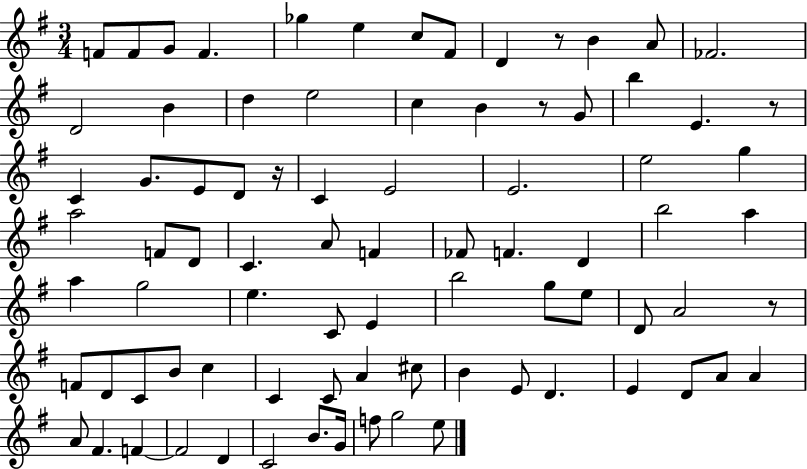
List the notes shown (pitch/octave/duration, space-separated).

F4/e F4/e G4/e F4/q. Gb5/q E5/q C5/e F#4/e D4/q R/e B4/q A4/e Fb4/h. D4/h B4/q D5/q E5/h C5/q B4/q R/e G4/e B5/q E4/q. R/e C4/q G4/e. E4/e D4/e R/s C4/q E4/h E4/h. E5/h G5/q A5/h F4/e D4/e C4/q. A4/e F4/q Fb4/e F4/q. D4/q B5/h A5/q A5/q G5/h E5/q. C4/e E4/q B5/h G5/e E5/e D4/e A4/h R/e F4/e D4/e C4/e B4/e C5/q C4/q C4/e A4/q C#5/e B4/q E4/e D4/q. E4/q D4/e A4/e A4/q A4/e F#4/q. F4/q F4/h D4/q C4/h B4/e. G4/s F5/e G5/h E5/e